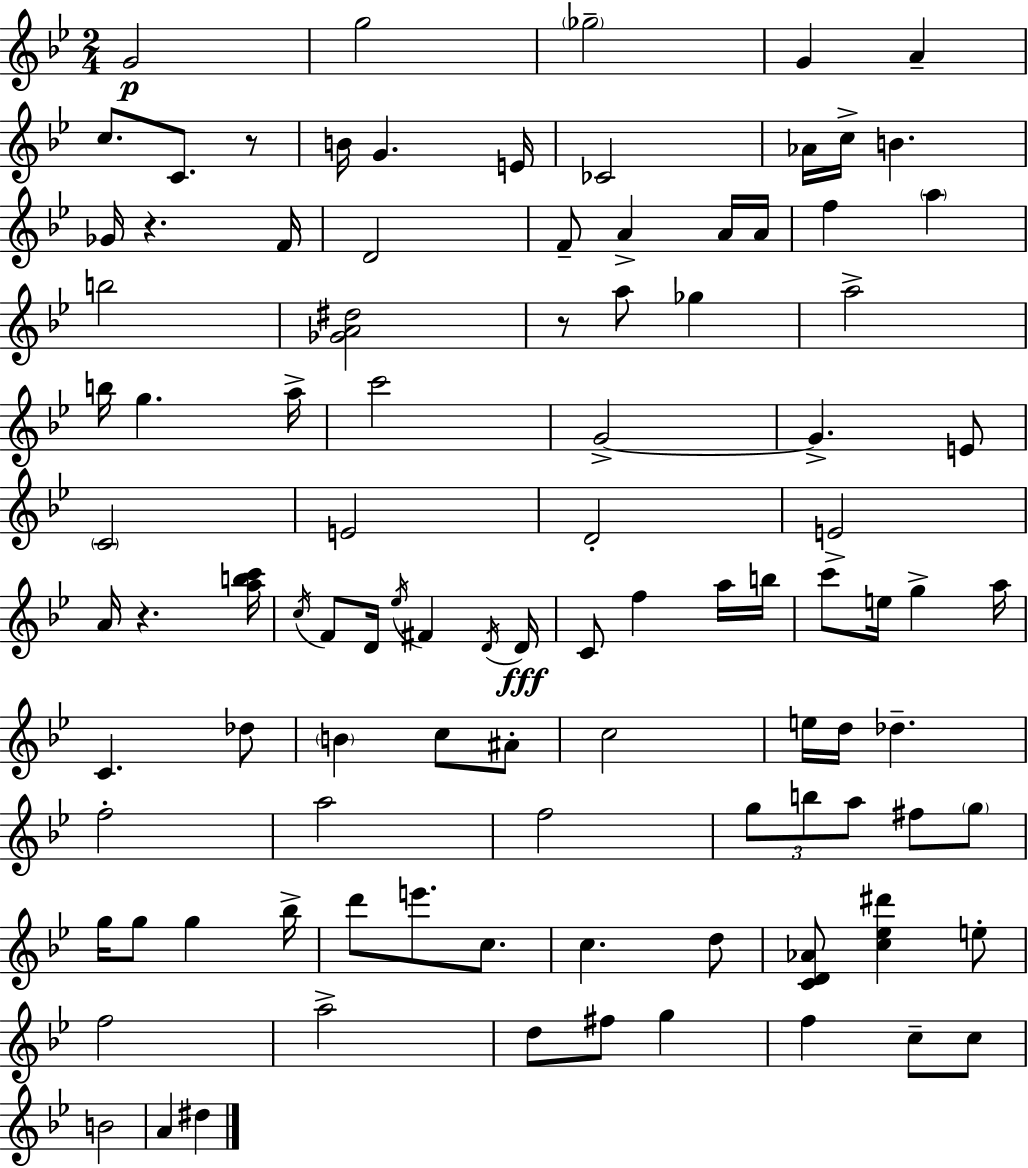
G4/h G5/h Gb5/h G4/q A4/q C5/e. C4/e. R/e B4/s G4/q. E4/s Cb4/h Ab4/s C5/s B4/q. Gb4/s R/q. F4/s D4/h F4/e A4/q A4/s A4/s F5/q A5/q B5/h [Gb4,A4,D#5]/h R/e A5/e Gb5/q A5/h B5/s G5/q. A5/s C6/h G4/h G4/q. E4/e C4/h E4/h D4/h E4/h A4/s R/q. [A5,B5,C6]/s {C5/s} F4/e D4/s {Eb5/s} F#4/q {D4/s} D4/s C4/e F5/q A5/s B5/s C6/e E5/s G5/q A5/s C4/q. Db5/e B4/q C5/e A#4/e C5/h E5/s D5/s Db5/q. F5/h A5/h F5/h 3(G5/e B5/e A5/e) F#5/e G5/e G5/s G5/e G5/q Bb5/s D6/e E6/e. C5/e. C5/q. D5/e [C4,D4,Ab4]/e [C5,Eb5,D#6]/q E5/e F5/h A5/h D5/e F#5/e G5/q F5/q C5/e C5/e B4/h A4/q D#5/q